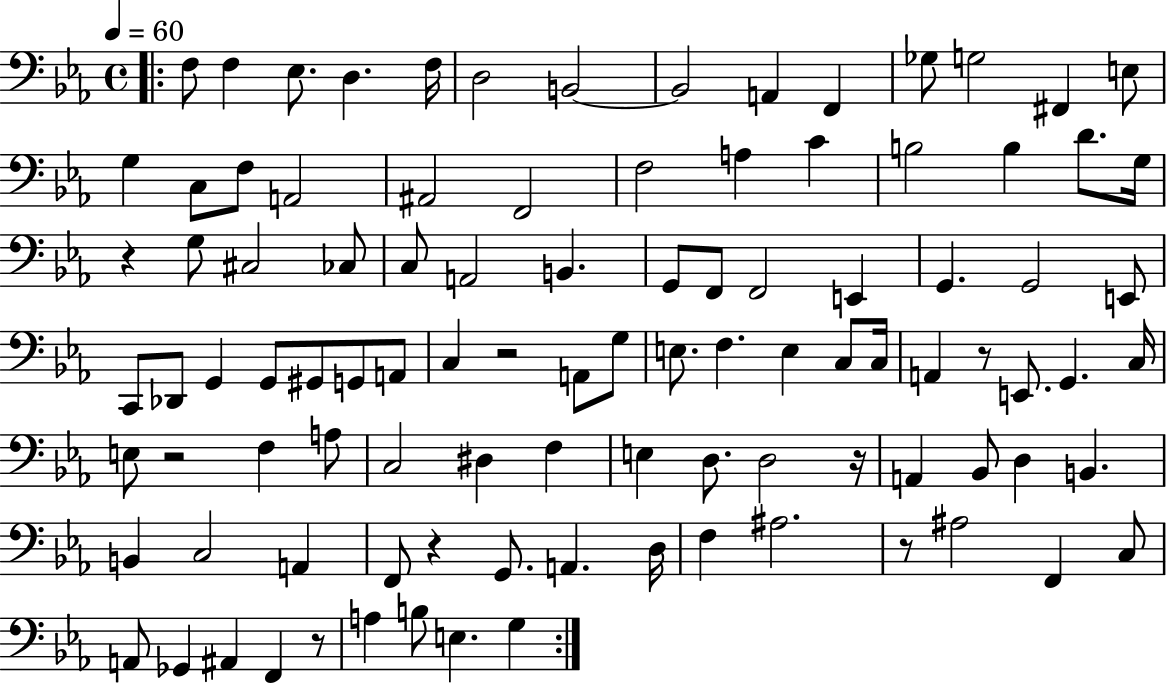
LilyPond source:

{
  \clef bass
  \time 4/4
  \defaultTimeSignature
  \key ees \major
  \tempo 4 = 60
  \repeat volta 2 { \bar ".|:" f8 f4 ees8. d4. f16 | d2 b,2~ | b,2 a,4 f,4 | ges8 g2 fis,4 e8 | \break g4 c8 f8 a,2 | ais,2 f,2 | f2 a4 c'4 | b2 b4 d'8. g16 | \break r4 g8 cis2 ces8 | c8 a,2 b,4. | g,8 f,8 f,2 e,4 | g,4. g,2 e,8 | \break c,8 des,8 g,4 g,8 gis,8 g,8 a,8 | c4 r2 a,8 g8 | e8. f4. e4 c8 c16 | a,4 r8 e,8. g,4. c16 | \break e8 r2 f4 a8 | c2 dis4 f4 | e4 d8. d2 r16 | a,4 bes,8 d4 b,4. | \break b,4 c2 a,4 | f,8 r4 g,8. a,4. d16 | f4 ais2. | r8 ais2 f,4 c8 | \break a,8 ges,4 ais,4 f,4 r8 | a4 b8 e4. g4 | }
}